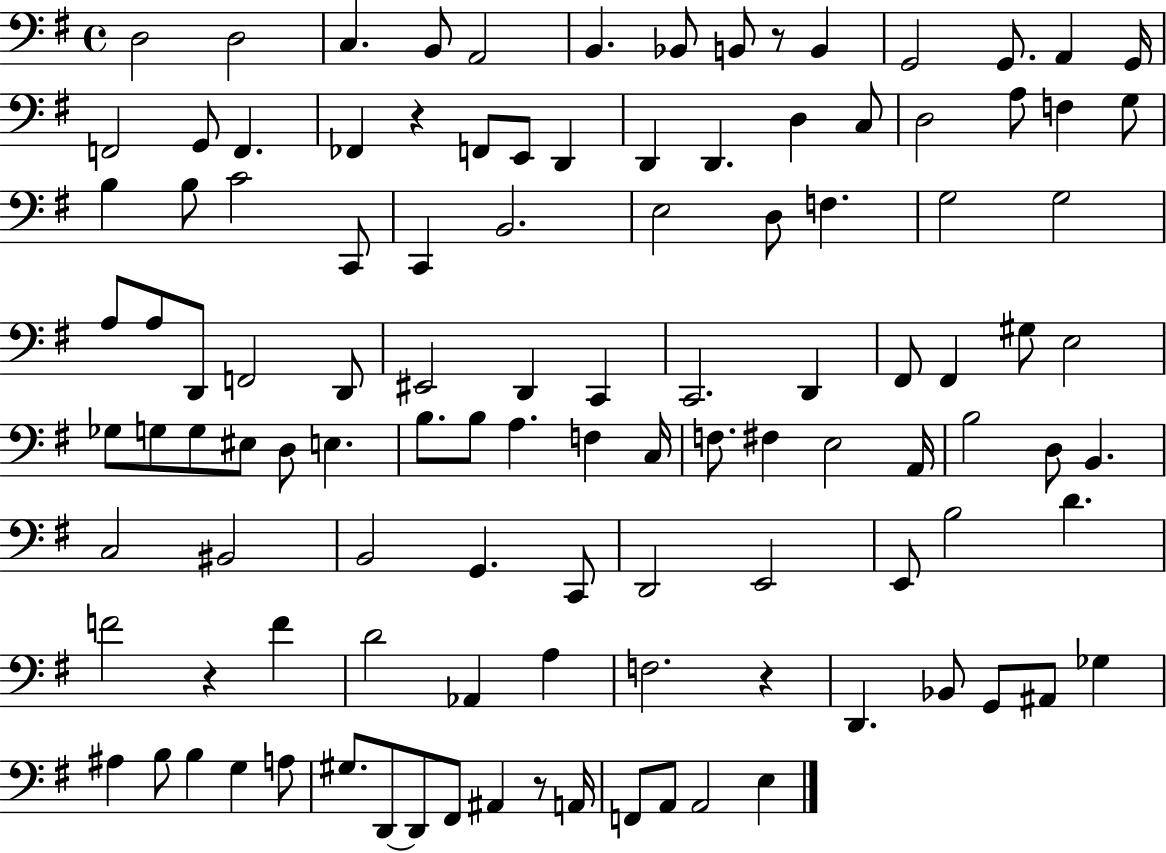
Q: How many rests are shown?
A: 5